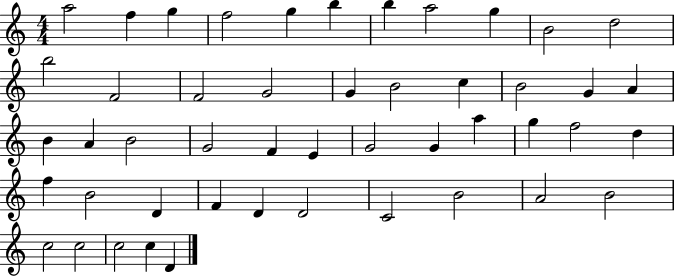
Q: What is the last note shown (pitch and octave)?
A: D4